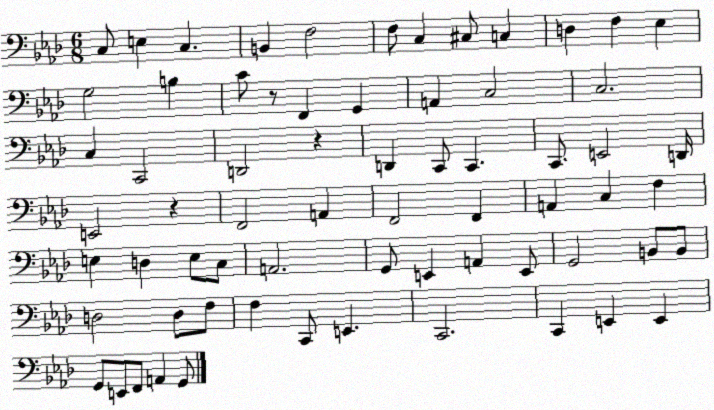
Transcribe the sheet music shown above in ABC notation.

X:1
T:
M:6/8
L:1/8
K:Ab clef=bass
C, =E,2 C,3 | =B,,2 F,4 | F, C,2 ^C, =C,2 | =D,2 F,2 E,2 |
G,4 =B,2 | C z F,,2 G,,2 | =A,,2 C,4 | C,6 |
C,2 C,,4 | =D,,4 z2 | =D,,2 C,, C,,3 | C,,3/2 =E,,4 =D,,/2 |
=E,,4 z2 | F,,4 =A,,2 | F,,4 F,,2 | =A,,2 C,2 F,2 |
=E,2 =D,2 =E, C, | =A,,6 | G,, =E,,2 =A,,2 =E,, | G,,4 =B,, =B,, |
=D,4 =D, F, | F,2 C,, =E,,3 | C,,6 | C,,2 =E,,2 =E,,2 |
G,, =E,, F,, =A,,2 G,, |]